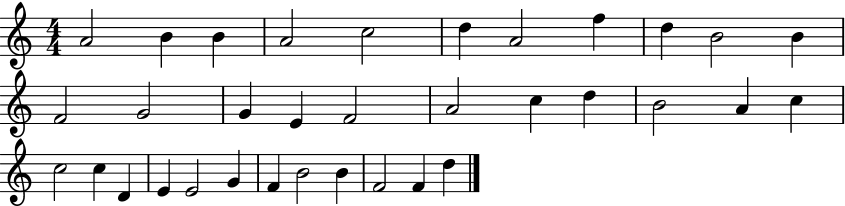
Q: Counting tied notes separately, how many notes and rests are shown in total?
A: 34